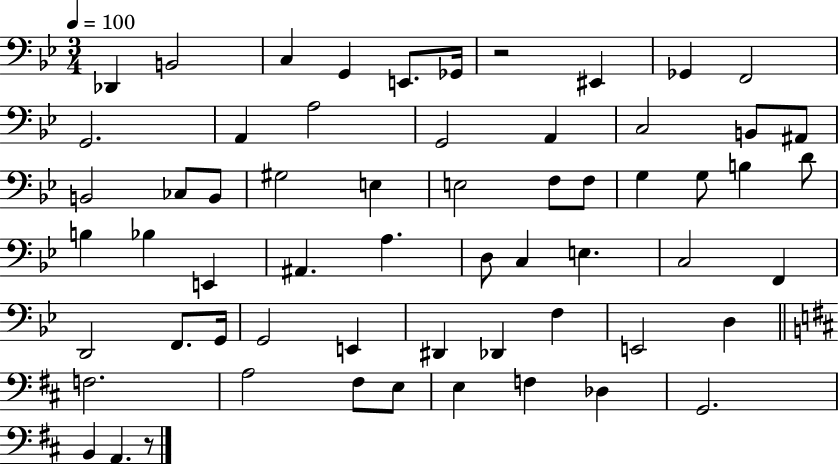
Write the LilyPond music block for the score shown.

{
  \clef bass
  \numericTimeSignature
  \time 3/4
  \key bes \major
  \tempo 4 = 100
  des,4 b,2 | c4 g,4 e,8. ges,16 | r2 eis,4 | ges,4 f,2 | \break g,2. | a,4 a2 | g,2 a,4 | c2 b,8 ais,8 | \break b,2 ces8 b,8 | gis2 e4 | e2 f8 f8 | g4 g8 b4 d'8 | \break b4 bes4 e,4 | ais,4. a4. | d8 c4 e4. | c2 f,4 | \break d,2 f,8. g,16 | g,2 e,4 | dis,4 des,4 f4 | e,2 d4 | \break \bar "||" \break \key d \major f2. | a2 fis8 e8 | e4 f4 des4 | g,2. | \break b,4 a,4. r8 | \bar "|."
}